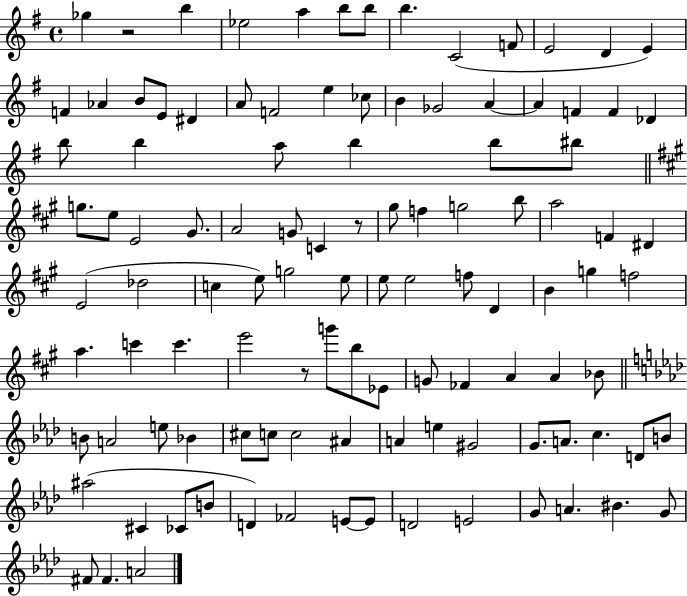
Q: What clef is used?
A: treble